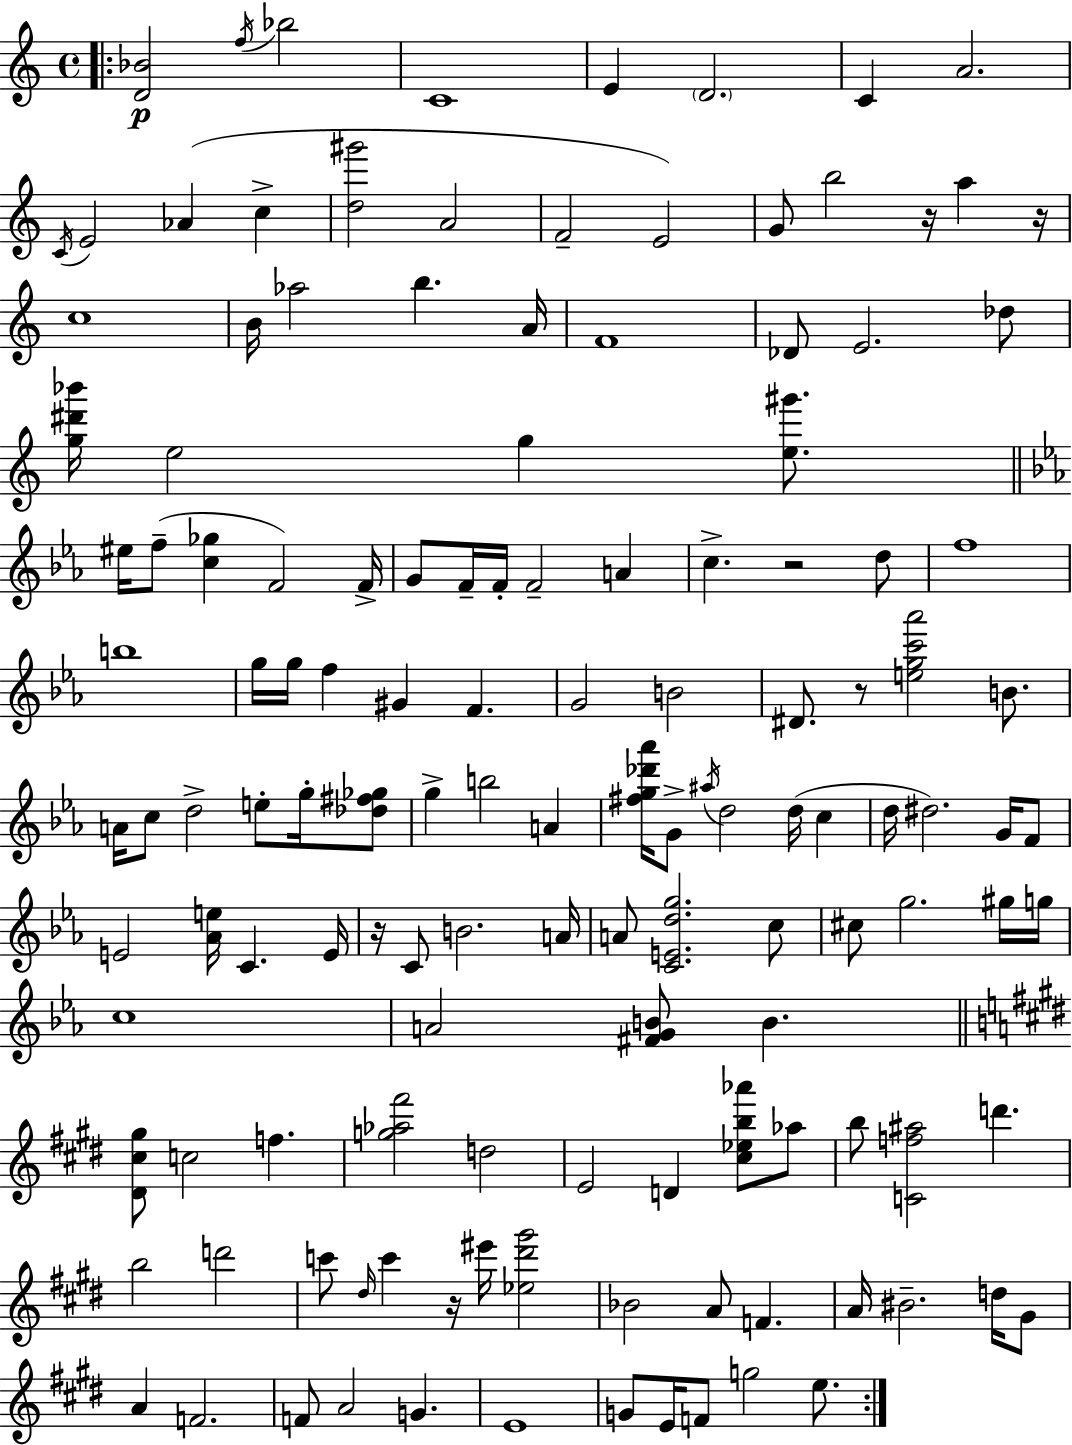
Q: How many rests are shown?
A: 6